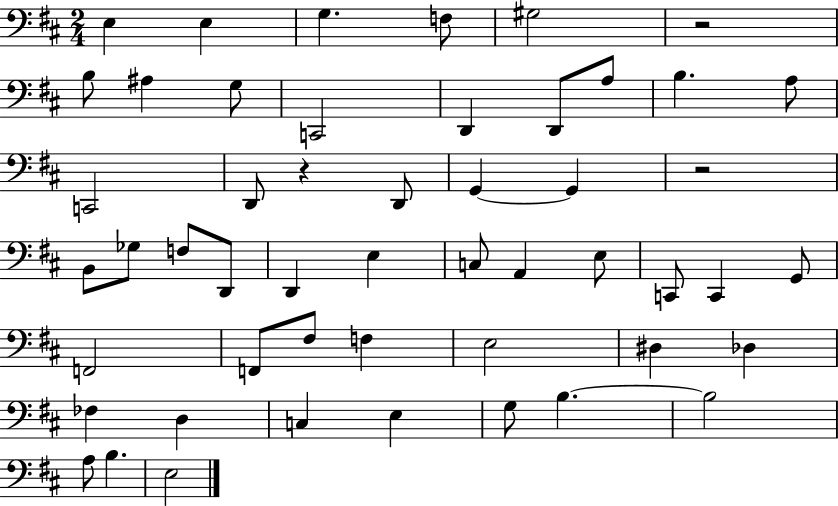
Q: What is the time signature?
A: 2/4